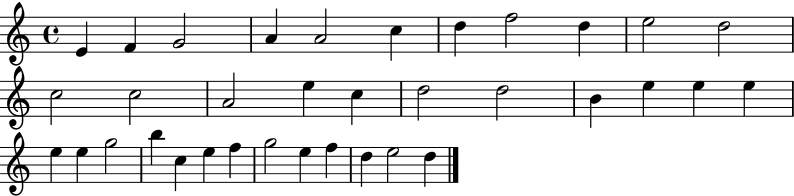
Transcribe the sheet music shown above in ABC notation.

X:1
T:
M:C
L:1/8
K:C
E2 F2 G4 | A2 A4 c2 | d2 f4 d2 | e4 d4 |
c4 c4 | A4 e2 c2 | d4 d4 | B2 e2 e2 e2 |
e2 e2 g4 | b2 c2 e2 f2 | g4 e2 f2 | d2 e4 d2 |]